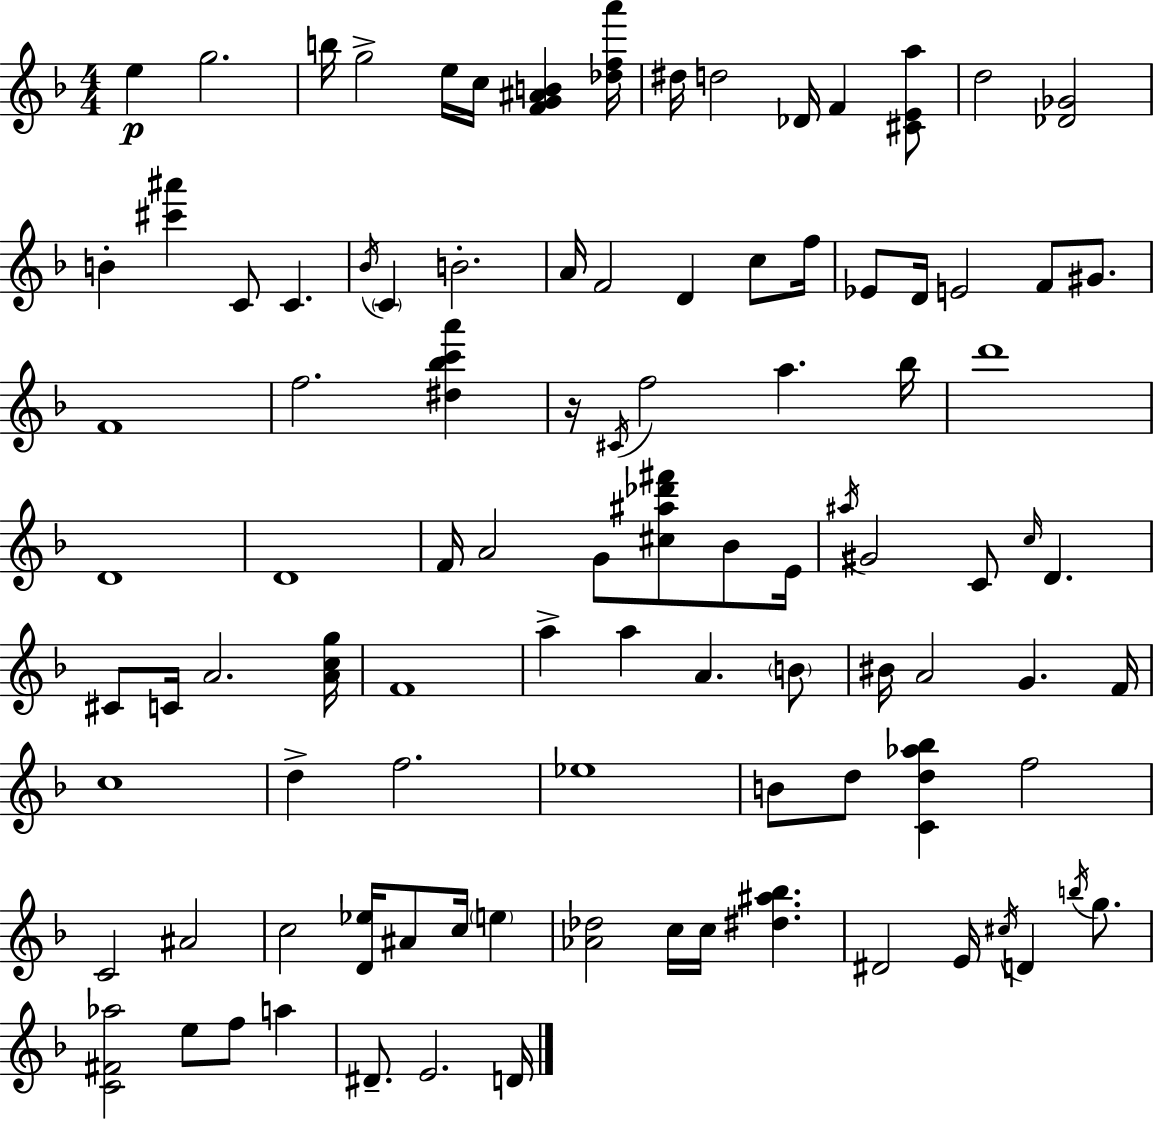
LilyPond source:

{
  \clef treble
  \numericTimeSignature
  \time 4/4
  \key d \minor
  e''4\p g''2. | b''16 g''2-> e''16 c''16 <f' g' ais' b'>4 <des'' f'' a'''>16 | dis''16 d''2 des'16 f'4 <cis' e' a''>8 | d''2 <des' ges'>2 | \break b'4-. <cis''' ais'''>4 c'8 c'4. | \acciaccatura { bes'16 } \parenthesize c'4 b'2.-. | a'16 f'2 d'4 c''8 f''16 | ees'8 d'16 e'2 f'8 gis'8. | \break f'1 | f''2. <dis'' bes'' c''' a'''>4 | r16 \acciaccatura { cis'16 } f''2 a''4. bes''16 | d'''1 | \break d'1 | d'1 | f'16 a'2 g'8 <cis'' ais'' des''' fis'''>8 bes'8 e'16 | \acciaccatura { ais''16 } gis'2 c'8 \grace { c''16 } d'4. | \break cis'8 c'16 a'2. <a' c'' g''>16 | f'1 | a''4-> a''4 a'4. \parenthesize b'8 | bis'16 a'2 g'4. f'16 | \break c''1 | d''4-> f''2. | ees''1 | b'8 d''8 <c' d'' aes'' bes''>4 f''2 | \break c'2 ais'2 | c''2 <d' ees''>16 ais'8 c''16 \parenthesize e''4 | <aes' des''>2 c''16 c''16 <dis'' ais'' bes''>4. | dis'2 e'16 \acciaccatura { cis''16 } d'4 \acciaccatura { b''16 } g''8. | \break <c' fis' aes''>2 e''8 f''8 a''4 | dis'8.-- e'2. d'16 | \bar "|."
}